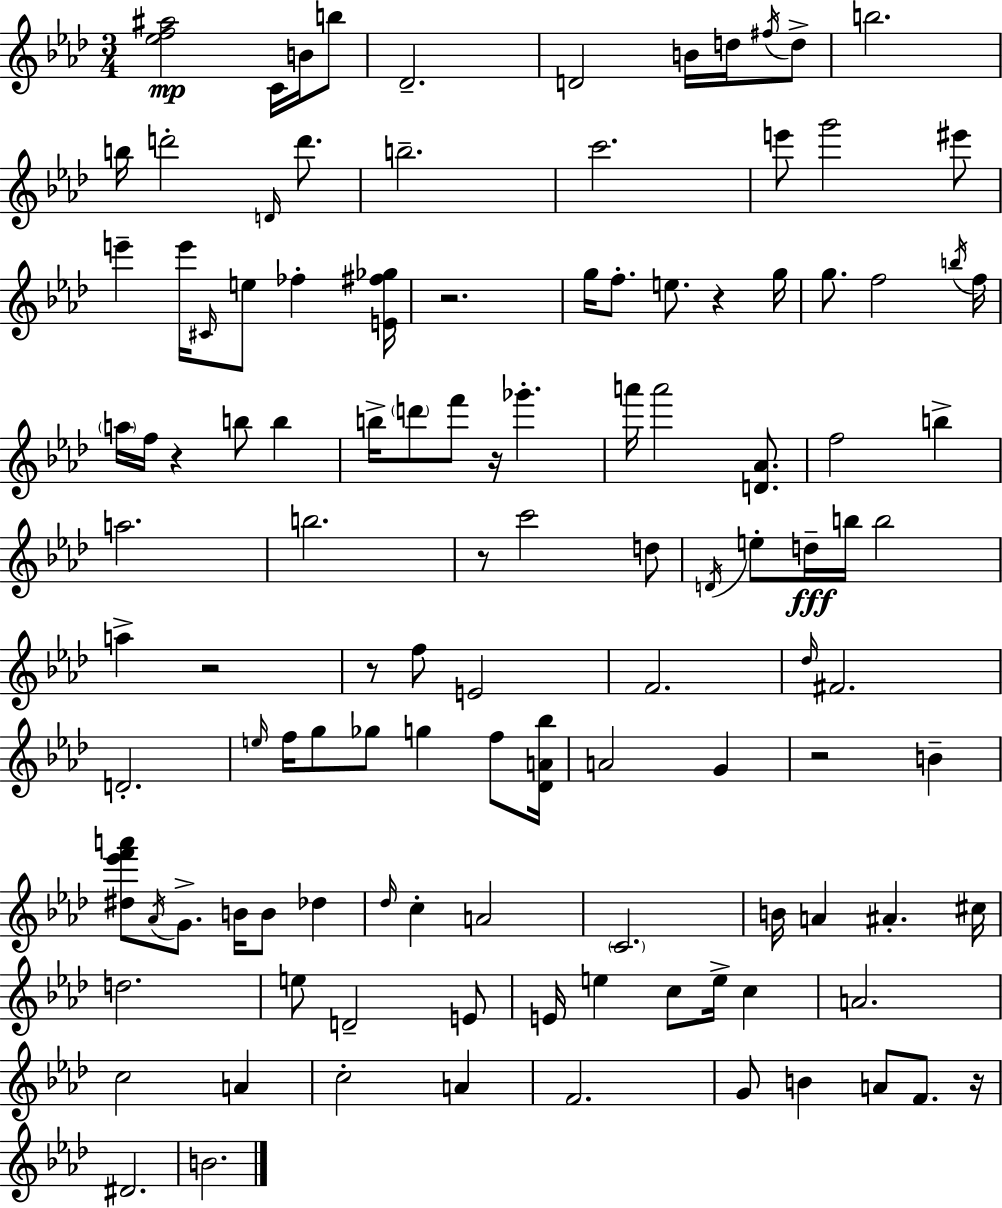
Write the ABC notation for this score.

X:1
T:
M:3/4
L:1/8
K:Ab
!mp![ef^a]4 C/2 =B/2 =b | !tenuto!D6 | =D4 =B/2 =d/2 {/^f/2} !accent!=d | =b6 |
=b/2 .=d'4 {=D/2} =d'3/2 | !tenuto!=b6 | c'6 | =e' g'4 ^e' |
!tenuto!=e'2 =e'/2 {^C/2} =e ._f2 [=E^f_g]/2 | z6 | g/2 .f3/2 =e3/2 z2 g/2 | g3/2 f4 {/=b/2} f/2 |
=a/2 f/2 z2 =b =b2 | !accent!=b/2 =d' f' z/2 ._g'3 | =a'/2 =a'4 [=D_A]3/2 | f4 !accent!=b2 |
=a6 | =b6 | z c'4 =d | {/=D/2} .=e !fff!!tenuto!=d/2 =b/2 =b4 |
!accent!=a2 z4 | z f =E4 | F6 | {d/2} ^F6 |
.=D6 | {=e/2} f/2 g _g =g2 f [D=Ab]/2 | =A4 G2 | z4 !tenuto!=B2 |
[^de'f'=a'] {/_A/2} !accent!G3/2 =B/2 =B _d2 | {d/2} .c2 =A4 | C6 | =B/2 =A2 .^A3 ^c/2 |
=d6 | =e !tenuto!=D4 =E | =E/2 =e2 c !accent!=e/2 c2 | =A6 |
c4 =A2 | .c4 =A2 | F6 | G =B2 =A F3/2 z/2 |
^D6 | =B6 |]